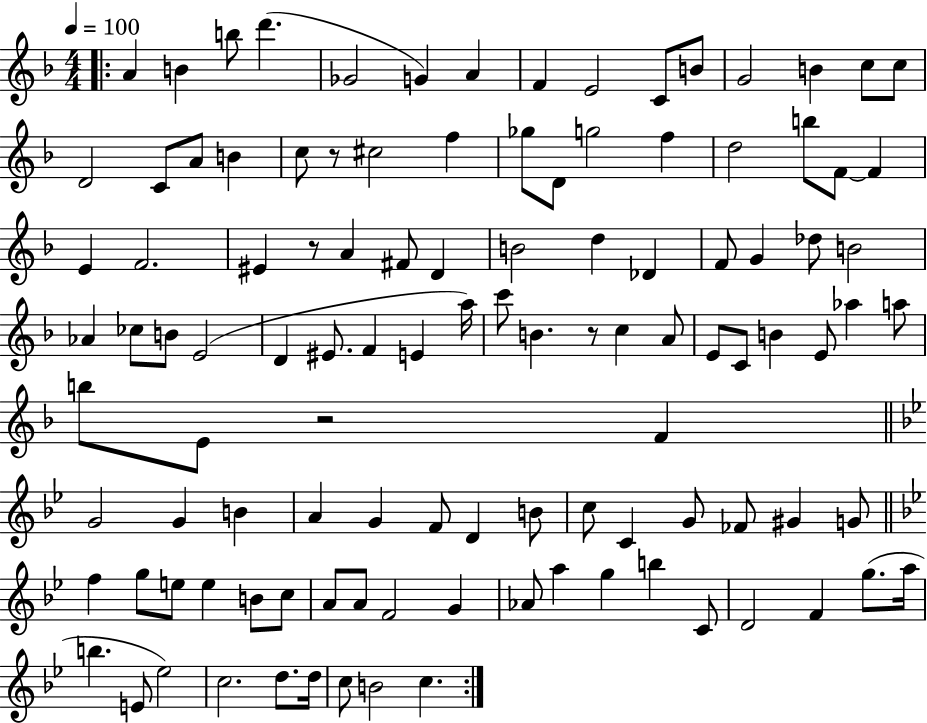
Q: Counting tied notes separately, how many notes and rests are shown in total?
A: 111